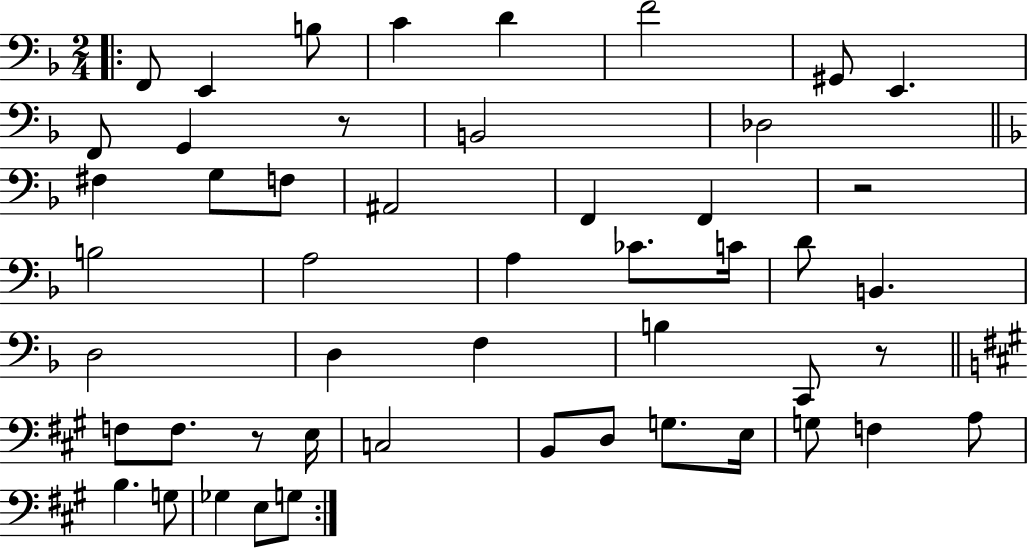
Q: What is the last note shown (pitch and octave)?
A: G3